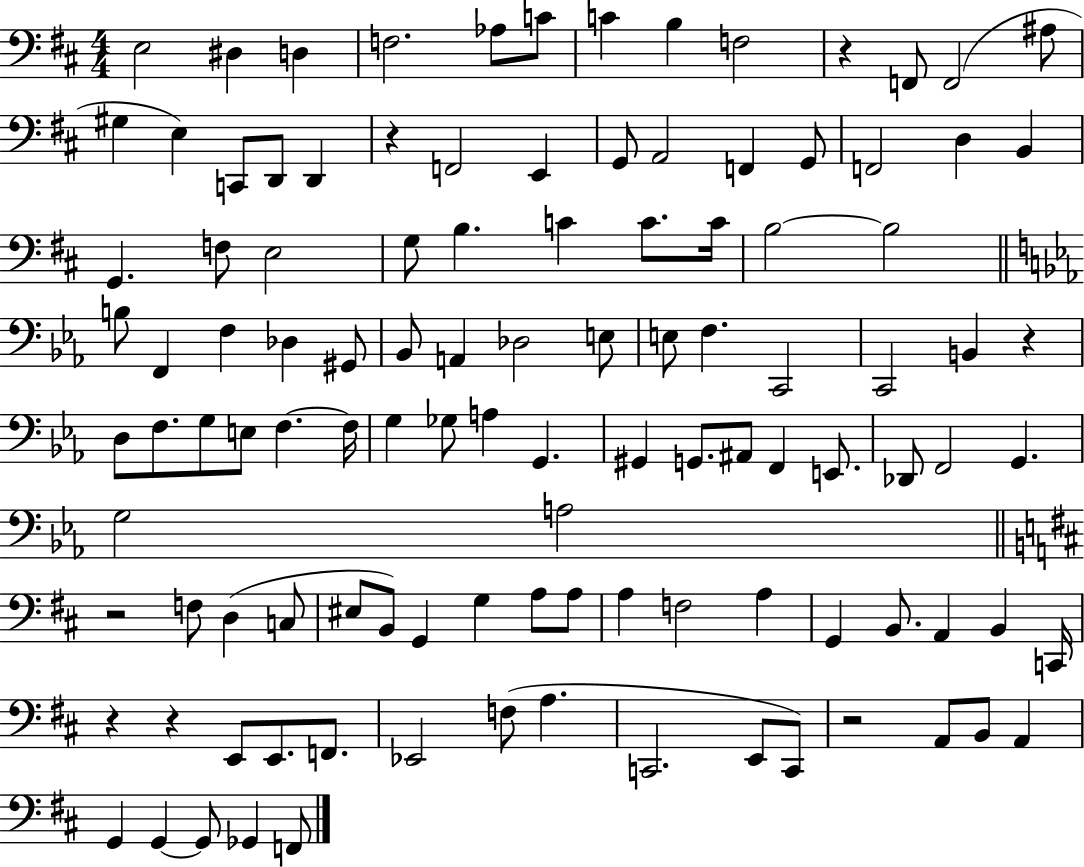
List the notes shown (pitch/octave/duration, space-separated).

E3/h D#3/q D3/q F3/h. Ab3/e C4/e C4/q B3/q F3/h R/q F2/e F2/h A#3/e G#3/q E3/q C2/e D2/e D2/q R/q F2/h E2/q G2/e A2/h F2/q G2/e F2/h D3/q B2/q G2/q. F3/e E3/h G3/e B3/q. C4/q C4/e. C4/s B3/h B3/h B3/e F2/q F3/q Db3/q G#2/e Bb2/e A2/q Db3/h E3/e E3/e F3/q. C2/h C2/h B2/q R/q D3/e F3/e. G3/e E3/e F3/q. F3/s G3/q Gb3/e A3/q G2/q. G#2/q G2/e. A#2/e F2/q E2/e. Db2/e F2/h G2/q. G3/h A3/h R/h F3/e D3/q C3/e E#3/e B2/e G2/q G3/q A3/e A3/e A3/q F3/h A3/q G2/q B2/e. A2/q B2/q C2/s R/q R/q E2/e E2/e. F2/e. Eb2/h F3/e A3/q. C2/h. E2/e C2/e R/h A2/e B2/e A2/q G2/q G2/q G2/e Gb2/q F2/e